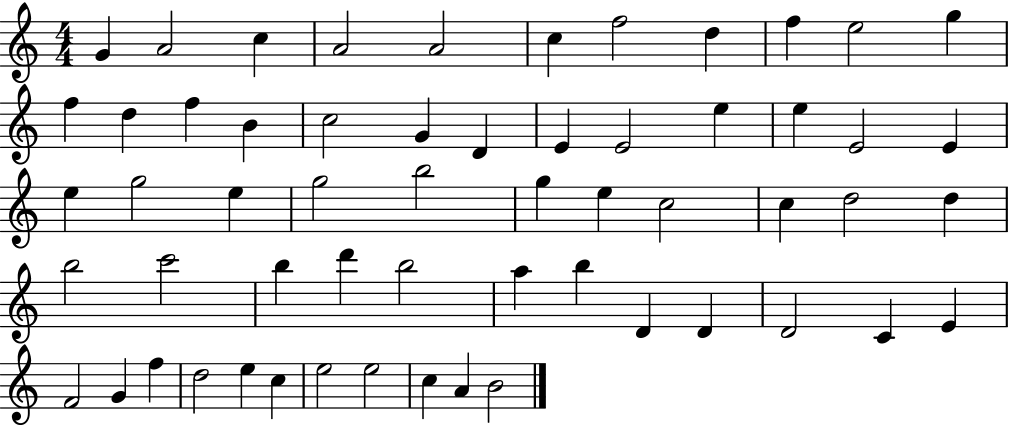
{
  \clef treble
  \numericTimeSignature
  \time 4/4
  \key c \major
  g'4 a'2 c''4 | a'2 a'2 | c''4 f''2 d''4 | f''4 e''2 g''4 | \break f''4 d''4 f''4 b'4 | c''2 g'4 d'4 | e'4 e'2 e''4 | e''4 e'2 e'4 | \break e''4 g''2 e''4 | g''2 b''2 | g''4 e''4 c''2 | c''4 d''2 d''4 | \break b''2 c'''2 | b''4 d'''4 b''2 | a''4 b''4 d'4 d'4 | d'2 c'4 e'4 | \break f'2 g'4 f''4 | d''2 e''4 c''4 | e''2 e''2 | c''4 a'4 b'2 | \break \bar "|."
}